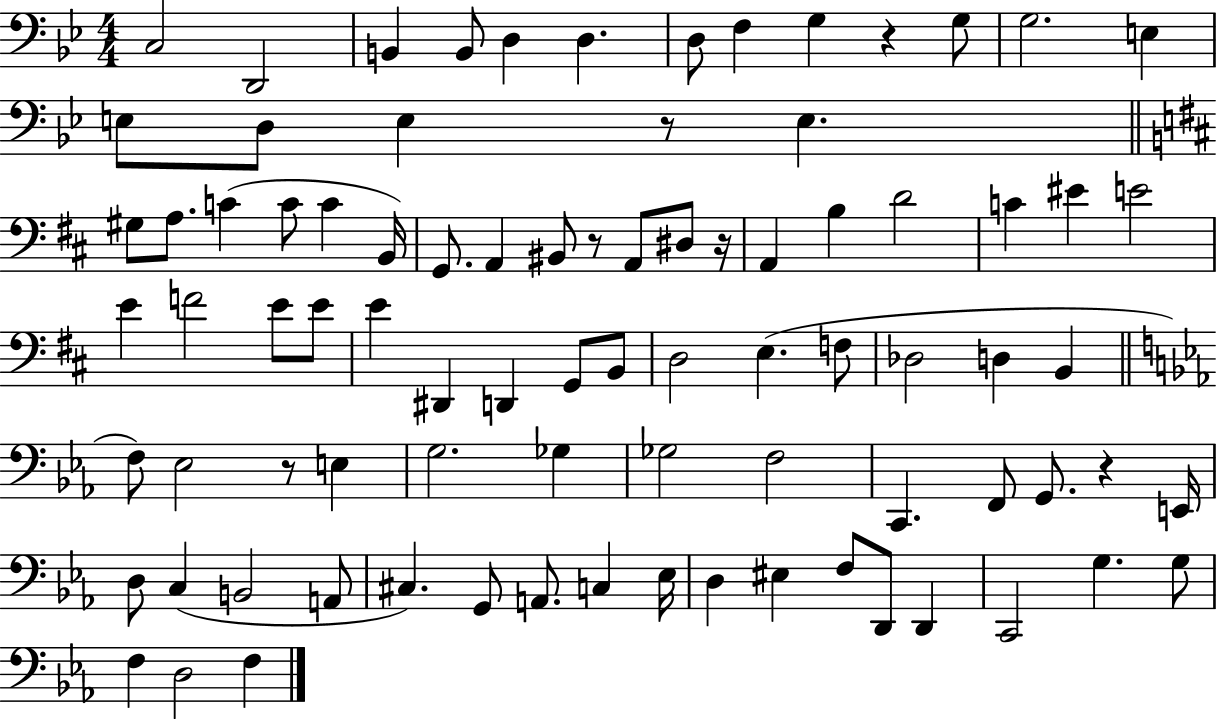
{
  \clef bass
  \numericTimeSignature
  \time 4/4
  \key bes \major
  c2 d,2 | b,4 b,8 d4 d4. | d8 f4 g4 r4 g8 | g2. e4 | \break e8 d8 e4 r8 e4. | \bar "||" \break \key d \major gis8 a8. c'4( c'8 c'4 b,16) | g,8. a,4 bis,8 r8 a,8 dis8 r16 | a,4 b4 d'2 | c'4 eis'4 e'2 | \break e'4 f'2 e'8 e'8 | e'4 dis,4 d,4 g,8 b,8 | d2 e4.( f8 | des2 d4 b,4 | \break \bar "||" \break \key ees \major f8) ees2 r8 e4 | g2. ges4 | ges2 f2 | c,4. f,8 g,8. r4 e,16 | \break d8 c4( b,2 a,8 | cis4.) g,8 a,8. c4 ees16 | d4 eis4 f8 d,8 d,4 | c,2 g4. g8 | \break f4 d2 f4 | \bar "|."
}